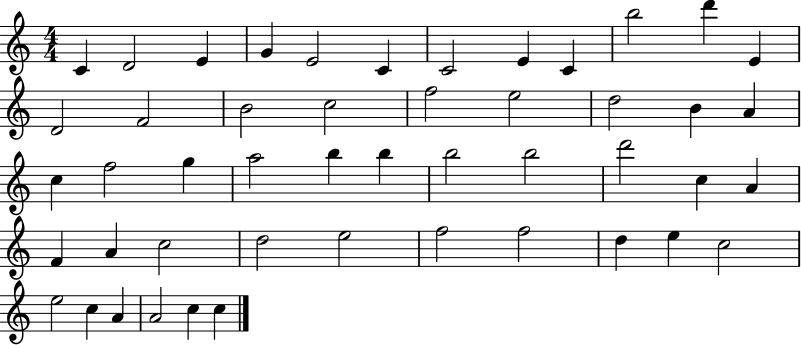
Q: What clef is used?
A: treble